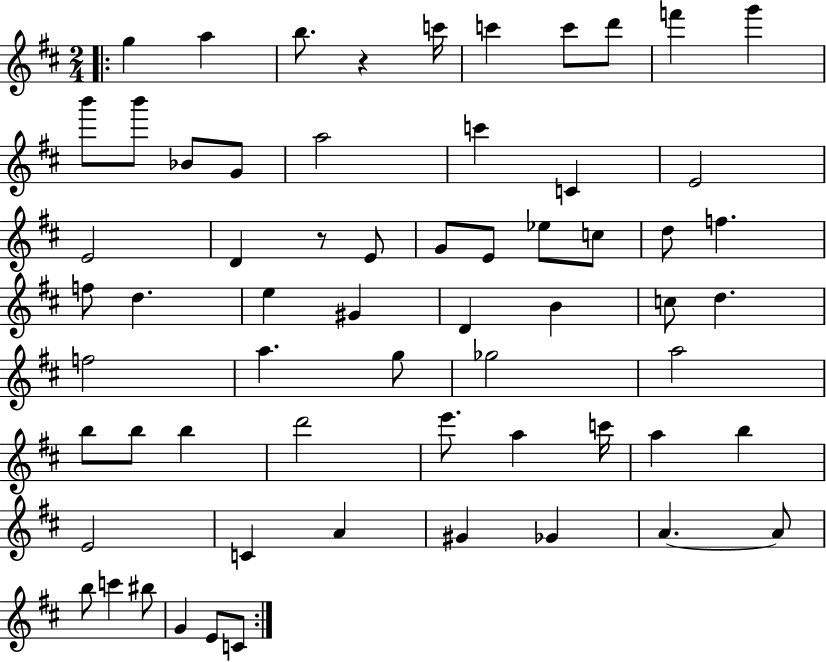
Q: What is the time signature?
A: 2/4